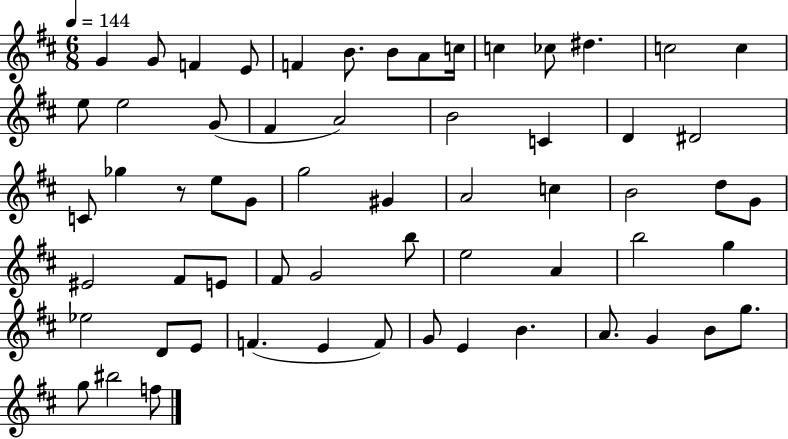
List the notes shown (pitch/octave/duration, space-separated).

G4/q G4/e F4/q E4/e F4/q B4/e. B4/e A4/e C5/s C5/q Cb5/e D#5/q. C5/h C5/q E5/e E5/h G4/e F#4/q A4/h B4/h C4/q D4/q D#4/h C4/e Gb5/q R/e E5/e G4/e G5/h G#4/q A4/h C5/q B4/h D5/e G4/e E#4/h F#4/e E4/e F#4/e G4/h B5/e E5/h A4/q B5/h G5/q Eb5/h D4/e E4/e F4/q. E4/q F4/e G4/e E4/q B4/q. A4/e. G4/q B4/e G5/e. G5/e B#5/h F5/e